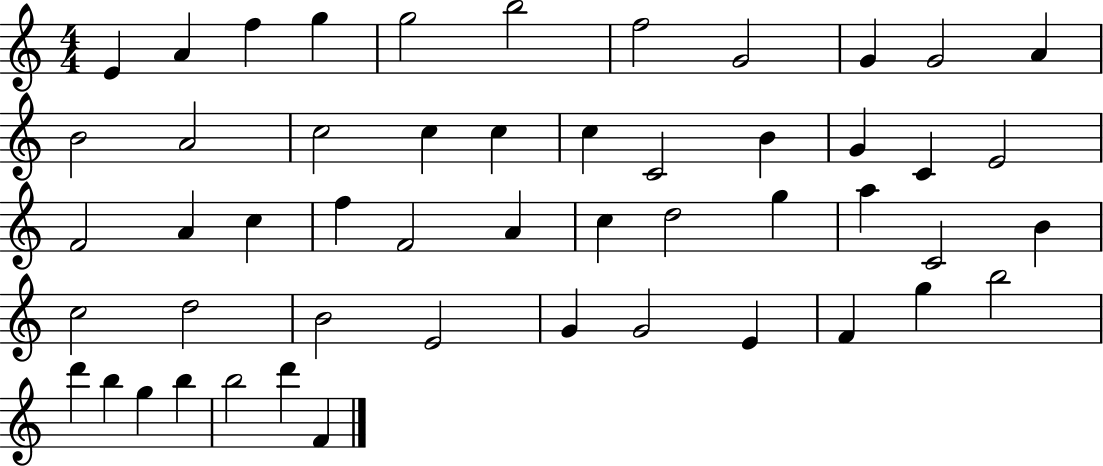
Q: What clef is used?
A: treble